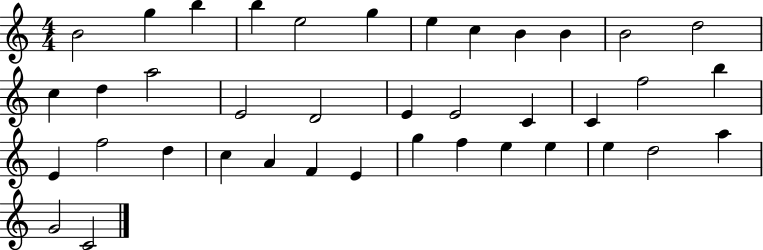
B4/h G5/q B5/q B5/q E5/h G5/q E5/q C5/q B4/q B4/q B4/h D5/h C5/q D5/q A5/h E4/h D4/h E4/q E4/h C4/q C4/q F5/h B5/q E4/q F5/h D5/q C5/q A4/q F4/q E4/q G5/q F5/q E5/q E5/q E5/q D5/h A5/q G4/h C4/h